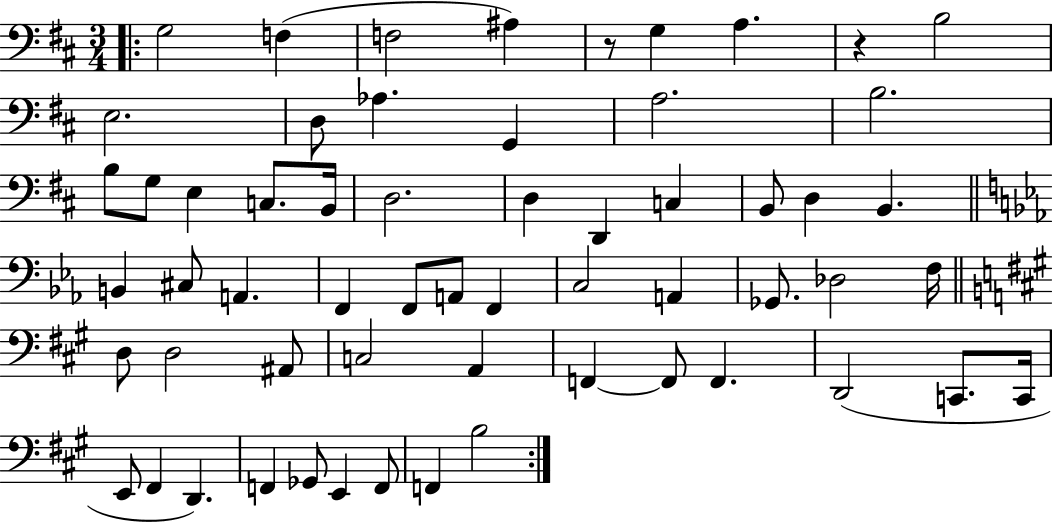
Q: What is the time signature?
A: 3/4